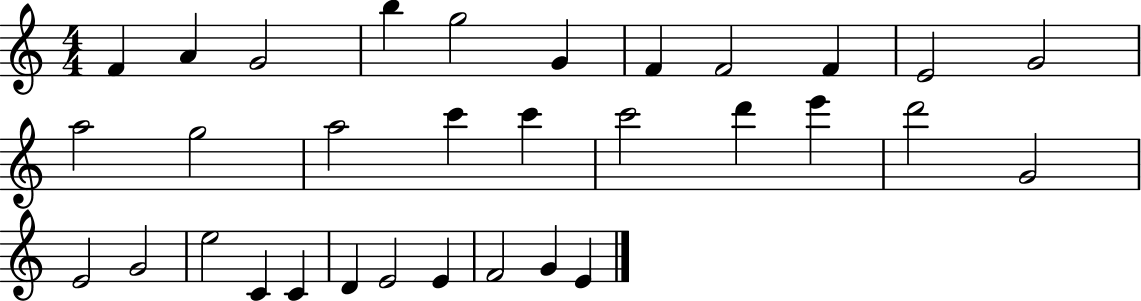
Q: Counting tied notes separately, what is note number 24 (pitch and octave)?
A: E5